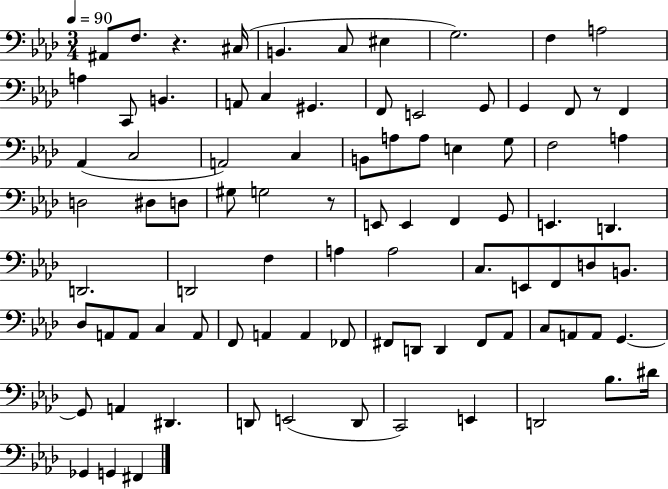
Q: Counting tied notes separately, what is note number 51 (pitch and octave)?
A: F2